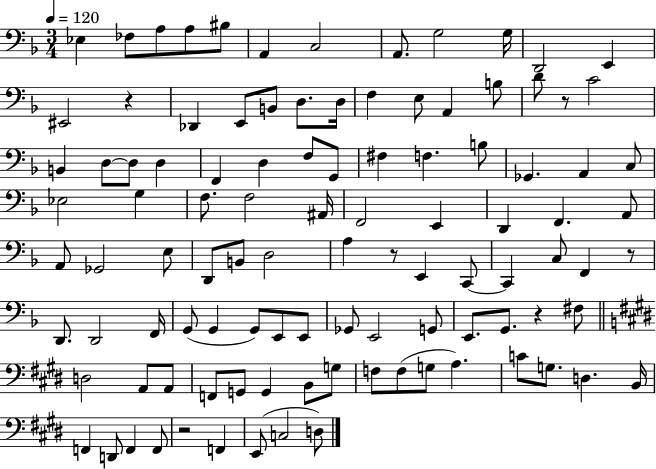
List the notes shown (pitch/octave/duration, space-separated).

Eb3/q Fb3/e A3/e A3/e B#3/e A2/q C3/h A2/e. G3/h G3/s D2/h E2/q E#2/h R/q Db2/q E2/e B2/e D3/e. D3/s F3/q E3/e A2/q B3/e D4/e R/e C4/h B2/q D3/e D3/e D3/q F2/q D3/q F3/e G2/e F#3/q F3/q. B3/e Gb2/q. A2/q C3/e Eb3/h G3/q F3/e. F3/h A#2/s F2/h E2/q D2/q F2/q. A2/e A2/e Gb2/h E3/e D2/e B2/e D3/h A3/q R/e E2/q C2/e C2/q C3/e F2/q R/e D2/e. D2/h F2/s G2/e G2/q G2/e E2/e E2/e Gb2/e E2/h G2/e E2/e. G2/e. R/q F#3/e D3/h A2/e A2/e F2/e G2/e G2/q B2/e G3/e F3/e F3/e G3/e A3/q. C4/e G3/e. D3/q. B2/s F2/q D2/e F2/q F2/e R/h F2/q E2/e C3/h D3/e